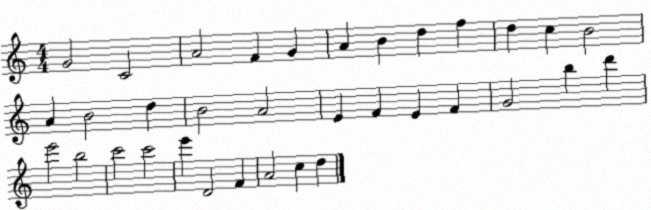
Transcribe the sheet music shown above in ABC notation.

X:1
T:
M:4/4
L:1/8
K:C
G4 C4 | A4 F2 G2 | A2 B2 d2 f2 | d2 c2 B4 |
A2 B4 d2 | B4 A4 | E2 F2 E2 F2 | G4 b2 d'2 |
e'4 b4 | c'4 c'4 | e'2 D4 F2 | A4 c2 d2 |]